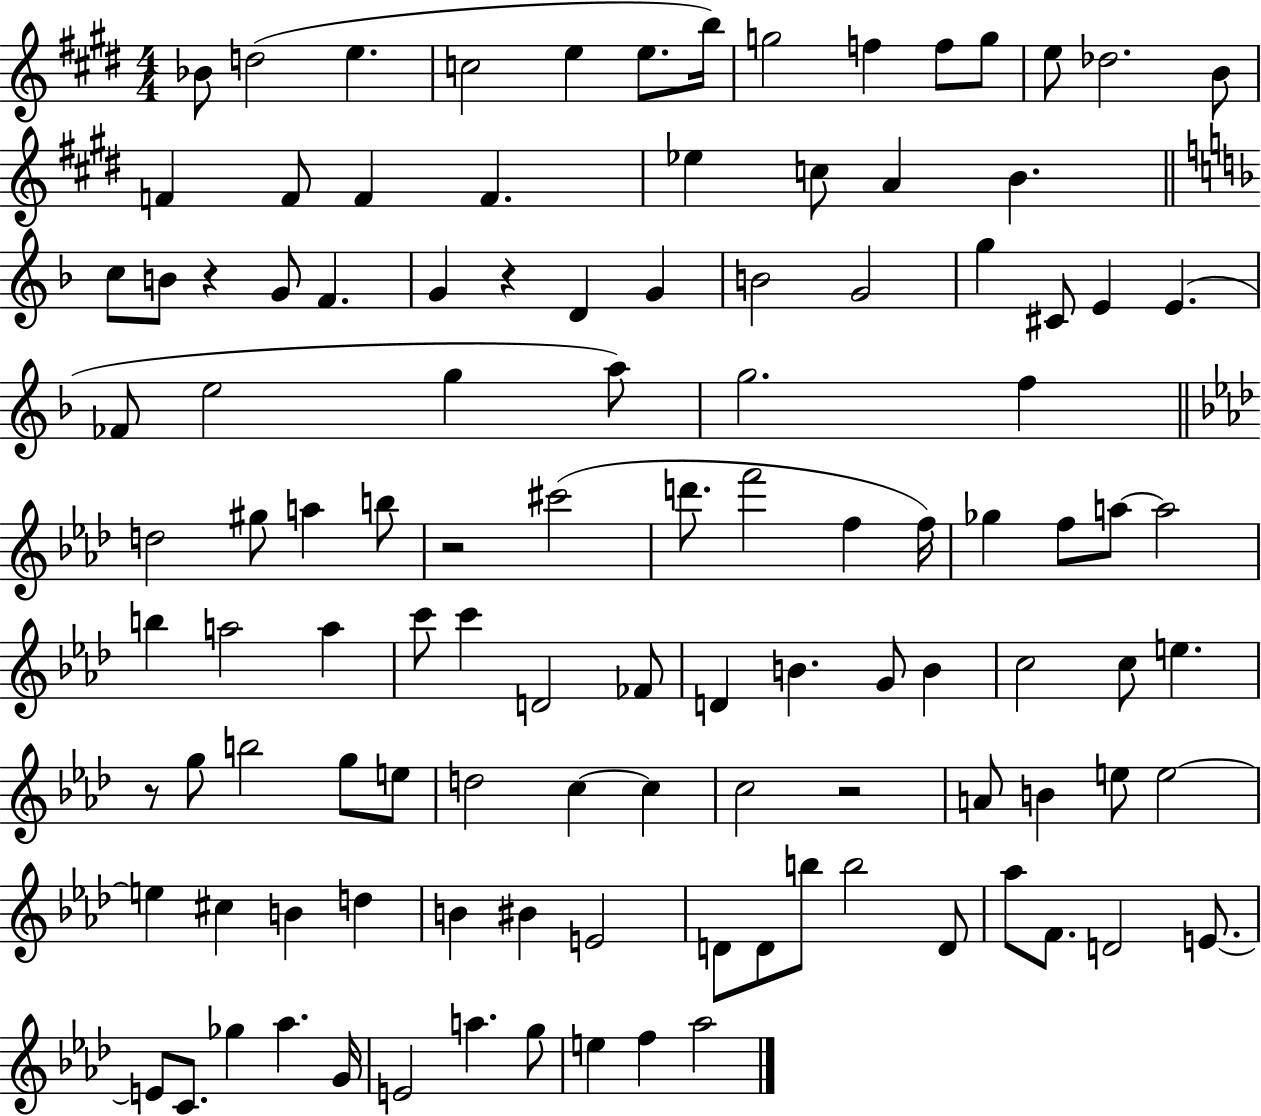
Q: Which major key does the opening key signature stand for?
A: E major